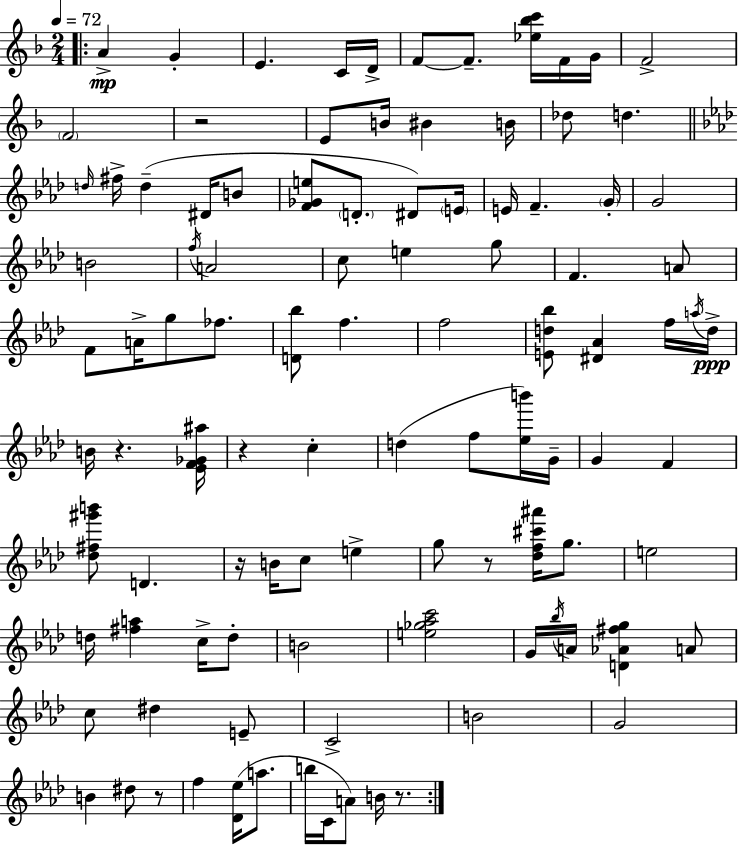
X:1
T:
M:2/4
L:1/8
Q:1/4=72
K:Dm
|: !mp!!accent!A2 .G2 | E3 C/2 !accent!D/2 | F- !tenuto!F3/2 [_ebc']/2 F/2 G/2 | !accent!F4 |
F4 | z4 | E =B/2 ^B2 =B/2 | _d =d3 ||
K:Ab
{=d/2} !accent!^f/2 (!tenuto!=d2 ^D/2 =B | [F_G=e] .=D3/2 ^D) =E/2 | =E/2 !tenuto!F3 .G/2 | G4 |
=B4 | {/f/2} =A4 | c =e2 g | F3 =A |
F !accent!=A/2 g _f3/2 | [=Db] f3 | f4 | [=E=db] [^DA]2 f/2 {/=a/2} !ppp!!accent!=d/2 |
=B/2 z3 [EF_G^a]/2 | z2 .c2 | (=d2 f [e=b']/2) !tenuto!G/2 | G2 F2 |
[d^f^g'=b'] =D3 | z/2 =B/2 c !accent!=e2 | g z [df^c'^a']/2 g3/2 | =e4 |
=d/2 [^f=a]2 !accent!c/2 .=d | =B4 | [=e_gac']4 | G/2 {/b/2} =A/2 [=D_A^fg]2 =A |
c ^d2 !tenuto!=E | !accent!C4 | =B4 | G4 |
=B2 ^d z | f2 ([De]/2 =a3/2 | =b/2 C/2 =A) =B/2 z3/2 :|